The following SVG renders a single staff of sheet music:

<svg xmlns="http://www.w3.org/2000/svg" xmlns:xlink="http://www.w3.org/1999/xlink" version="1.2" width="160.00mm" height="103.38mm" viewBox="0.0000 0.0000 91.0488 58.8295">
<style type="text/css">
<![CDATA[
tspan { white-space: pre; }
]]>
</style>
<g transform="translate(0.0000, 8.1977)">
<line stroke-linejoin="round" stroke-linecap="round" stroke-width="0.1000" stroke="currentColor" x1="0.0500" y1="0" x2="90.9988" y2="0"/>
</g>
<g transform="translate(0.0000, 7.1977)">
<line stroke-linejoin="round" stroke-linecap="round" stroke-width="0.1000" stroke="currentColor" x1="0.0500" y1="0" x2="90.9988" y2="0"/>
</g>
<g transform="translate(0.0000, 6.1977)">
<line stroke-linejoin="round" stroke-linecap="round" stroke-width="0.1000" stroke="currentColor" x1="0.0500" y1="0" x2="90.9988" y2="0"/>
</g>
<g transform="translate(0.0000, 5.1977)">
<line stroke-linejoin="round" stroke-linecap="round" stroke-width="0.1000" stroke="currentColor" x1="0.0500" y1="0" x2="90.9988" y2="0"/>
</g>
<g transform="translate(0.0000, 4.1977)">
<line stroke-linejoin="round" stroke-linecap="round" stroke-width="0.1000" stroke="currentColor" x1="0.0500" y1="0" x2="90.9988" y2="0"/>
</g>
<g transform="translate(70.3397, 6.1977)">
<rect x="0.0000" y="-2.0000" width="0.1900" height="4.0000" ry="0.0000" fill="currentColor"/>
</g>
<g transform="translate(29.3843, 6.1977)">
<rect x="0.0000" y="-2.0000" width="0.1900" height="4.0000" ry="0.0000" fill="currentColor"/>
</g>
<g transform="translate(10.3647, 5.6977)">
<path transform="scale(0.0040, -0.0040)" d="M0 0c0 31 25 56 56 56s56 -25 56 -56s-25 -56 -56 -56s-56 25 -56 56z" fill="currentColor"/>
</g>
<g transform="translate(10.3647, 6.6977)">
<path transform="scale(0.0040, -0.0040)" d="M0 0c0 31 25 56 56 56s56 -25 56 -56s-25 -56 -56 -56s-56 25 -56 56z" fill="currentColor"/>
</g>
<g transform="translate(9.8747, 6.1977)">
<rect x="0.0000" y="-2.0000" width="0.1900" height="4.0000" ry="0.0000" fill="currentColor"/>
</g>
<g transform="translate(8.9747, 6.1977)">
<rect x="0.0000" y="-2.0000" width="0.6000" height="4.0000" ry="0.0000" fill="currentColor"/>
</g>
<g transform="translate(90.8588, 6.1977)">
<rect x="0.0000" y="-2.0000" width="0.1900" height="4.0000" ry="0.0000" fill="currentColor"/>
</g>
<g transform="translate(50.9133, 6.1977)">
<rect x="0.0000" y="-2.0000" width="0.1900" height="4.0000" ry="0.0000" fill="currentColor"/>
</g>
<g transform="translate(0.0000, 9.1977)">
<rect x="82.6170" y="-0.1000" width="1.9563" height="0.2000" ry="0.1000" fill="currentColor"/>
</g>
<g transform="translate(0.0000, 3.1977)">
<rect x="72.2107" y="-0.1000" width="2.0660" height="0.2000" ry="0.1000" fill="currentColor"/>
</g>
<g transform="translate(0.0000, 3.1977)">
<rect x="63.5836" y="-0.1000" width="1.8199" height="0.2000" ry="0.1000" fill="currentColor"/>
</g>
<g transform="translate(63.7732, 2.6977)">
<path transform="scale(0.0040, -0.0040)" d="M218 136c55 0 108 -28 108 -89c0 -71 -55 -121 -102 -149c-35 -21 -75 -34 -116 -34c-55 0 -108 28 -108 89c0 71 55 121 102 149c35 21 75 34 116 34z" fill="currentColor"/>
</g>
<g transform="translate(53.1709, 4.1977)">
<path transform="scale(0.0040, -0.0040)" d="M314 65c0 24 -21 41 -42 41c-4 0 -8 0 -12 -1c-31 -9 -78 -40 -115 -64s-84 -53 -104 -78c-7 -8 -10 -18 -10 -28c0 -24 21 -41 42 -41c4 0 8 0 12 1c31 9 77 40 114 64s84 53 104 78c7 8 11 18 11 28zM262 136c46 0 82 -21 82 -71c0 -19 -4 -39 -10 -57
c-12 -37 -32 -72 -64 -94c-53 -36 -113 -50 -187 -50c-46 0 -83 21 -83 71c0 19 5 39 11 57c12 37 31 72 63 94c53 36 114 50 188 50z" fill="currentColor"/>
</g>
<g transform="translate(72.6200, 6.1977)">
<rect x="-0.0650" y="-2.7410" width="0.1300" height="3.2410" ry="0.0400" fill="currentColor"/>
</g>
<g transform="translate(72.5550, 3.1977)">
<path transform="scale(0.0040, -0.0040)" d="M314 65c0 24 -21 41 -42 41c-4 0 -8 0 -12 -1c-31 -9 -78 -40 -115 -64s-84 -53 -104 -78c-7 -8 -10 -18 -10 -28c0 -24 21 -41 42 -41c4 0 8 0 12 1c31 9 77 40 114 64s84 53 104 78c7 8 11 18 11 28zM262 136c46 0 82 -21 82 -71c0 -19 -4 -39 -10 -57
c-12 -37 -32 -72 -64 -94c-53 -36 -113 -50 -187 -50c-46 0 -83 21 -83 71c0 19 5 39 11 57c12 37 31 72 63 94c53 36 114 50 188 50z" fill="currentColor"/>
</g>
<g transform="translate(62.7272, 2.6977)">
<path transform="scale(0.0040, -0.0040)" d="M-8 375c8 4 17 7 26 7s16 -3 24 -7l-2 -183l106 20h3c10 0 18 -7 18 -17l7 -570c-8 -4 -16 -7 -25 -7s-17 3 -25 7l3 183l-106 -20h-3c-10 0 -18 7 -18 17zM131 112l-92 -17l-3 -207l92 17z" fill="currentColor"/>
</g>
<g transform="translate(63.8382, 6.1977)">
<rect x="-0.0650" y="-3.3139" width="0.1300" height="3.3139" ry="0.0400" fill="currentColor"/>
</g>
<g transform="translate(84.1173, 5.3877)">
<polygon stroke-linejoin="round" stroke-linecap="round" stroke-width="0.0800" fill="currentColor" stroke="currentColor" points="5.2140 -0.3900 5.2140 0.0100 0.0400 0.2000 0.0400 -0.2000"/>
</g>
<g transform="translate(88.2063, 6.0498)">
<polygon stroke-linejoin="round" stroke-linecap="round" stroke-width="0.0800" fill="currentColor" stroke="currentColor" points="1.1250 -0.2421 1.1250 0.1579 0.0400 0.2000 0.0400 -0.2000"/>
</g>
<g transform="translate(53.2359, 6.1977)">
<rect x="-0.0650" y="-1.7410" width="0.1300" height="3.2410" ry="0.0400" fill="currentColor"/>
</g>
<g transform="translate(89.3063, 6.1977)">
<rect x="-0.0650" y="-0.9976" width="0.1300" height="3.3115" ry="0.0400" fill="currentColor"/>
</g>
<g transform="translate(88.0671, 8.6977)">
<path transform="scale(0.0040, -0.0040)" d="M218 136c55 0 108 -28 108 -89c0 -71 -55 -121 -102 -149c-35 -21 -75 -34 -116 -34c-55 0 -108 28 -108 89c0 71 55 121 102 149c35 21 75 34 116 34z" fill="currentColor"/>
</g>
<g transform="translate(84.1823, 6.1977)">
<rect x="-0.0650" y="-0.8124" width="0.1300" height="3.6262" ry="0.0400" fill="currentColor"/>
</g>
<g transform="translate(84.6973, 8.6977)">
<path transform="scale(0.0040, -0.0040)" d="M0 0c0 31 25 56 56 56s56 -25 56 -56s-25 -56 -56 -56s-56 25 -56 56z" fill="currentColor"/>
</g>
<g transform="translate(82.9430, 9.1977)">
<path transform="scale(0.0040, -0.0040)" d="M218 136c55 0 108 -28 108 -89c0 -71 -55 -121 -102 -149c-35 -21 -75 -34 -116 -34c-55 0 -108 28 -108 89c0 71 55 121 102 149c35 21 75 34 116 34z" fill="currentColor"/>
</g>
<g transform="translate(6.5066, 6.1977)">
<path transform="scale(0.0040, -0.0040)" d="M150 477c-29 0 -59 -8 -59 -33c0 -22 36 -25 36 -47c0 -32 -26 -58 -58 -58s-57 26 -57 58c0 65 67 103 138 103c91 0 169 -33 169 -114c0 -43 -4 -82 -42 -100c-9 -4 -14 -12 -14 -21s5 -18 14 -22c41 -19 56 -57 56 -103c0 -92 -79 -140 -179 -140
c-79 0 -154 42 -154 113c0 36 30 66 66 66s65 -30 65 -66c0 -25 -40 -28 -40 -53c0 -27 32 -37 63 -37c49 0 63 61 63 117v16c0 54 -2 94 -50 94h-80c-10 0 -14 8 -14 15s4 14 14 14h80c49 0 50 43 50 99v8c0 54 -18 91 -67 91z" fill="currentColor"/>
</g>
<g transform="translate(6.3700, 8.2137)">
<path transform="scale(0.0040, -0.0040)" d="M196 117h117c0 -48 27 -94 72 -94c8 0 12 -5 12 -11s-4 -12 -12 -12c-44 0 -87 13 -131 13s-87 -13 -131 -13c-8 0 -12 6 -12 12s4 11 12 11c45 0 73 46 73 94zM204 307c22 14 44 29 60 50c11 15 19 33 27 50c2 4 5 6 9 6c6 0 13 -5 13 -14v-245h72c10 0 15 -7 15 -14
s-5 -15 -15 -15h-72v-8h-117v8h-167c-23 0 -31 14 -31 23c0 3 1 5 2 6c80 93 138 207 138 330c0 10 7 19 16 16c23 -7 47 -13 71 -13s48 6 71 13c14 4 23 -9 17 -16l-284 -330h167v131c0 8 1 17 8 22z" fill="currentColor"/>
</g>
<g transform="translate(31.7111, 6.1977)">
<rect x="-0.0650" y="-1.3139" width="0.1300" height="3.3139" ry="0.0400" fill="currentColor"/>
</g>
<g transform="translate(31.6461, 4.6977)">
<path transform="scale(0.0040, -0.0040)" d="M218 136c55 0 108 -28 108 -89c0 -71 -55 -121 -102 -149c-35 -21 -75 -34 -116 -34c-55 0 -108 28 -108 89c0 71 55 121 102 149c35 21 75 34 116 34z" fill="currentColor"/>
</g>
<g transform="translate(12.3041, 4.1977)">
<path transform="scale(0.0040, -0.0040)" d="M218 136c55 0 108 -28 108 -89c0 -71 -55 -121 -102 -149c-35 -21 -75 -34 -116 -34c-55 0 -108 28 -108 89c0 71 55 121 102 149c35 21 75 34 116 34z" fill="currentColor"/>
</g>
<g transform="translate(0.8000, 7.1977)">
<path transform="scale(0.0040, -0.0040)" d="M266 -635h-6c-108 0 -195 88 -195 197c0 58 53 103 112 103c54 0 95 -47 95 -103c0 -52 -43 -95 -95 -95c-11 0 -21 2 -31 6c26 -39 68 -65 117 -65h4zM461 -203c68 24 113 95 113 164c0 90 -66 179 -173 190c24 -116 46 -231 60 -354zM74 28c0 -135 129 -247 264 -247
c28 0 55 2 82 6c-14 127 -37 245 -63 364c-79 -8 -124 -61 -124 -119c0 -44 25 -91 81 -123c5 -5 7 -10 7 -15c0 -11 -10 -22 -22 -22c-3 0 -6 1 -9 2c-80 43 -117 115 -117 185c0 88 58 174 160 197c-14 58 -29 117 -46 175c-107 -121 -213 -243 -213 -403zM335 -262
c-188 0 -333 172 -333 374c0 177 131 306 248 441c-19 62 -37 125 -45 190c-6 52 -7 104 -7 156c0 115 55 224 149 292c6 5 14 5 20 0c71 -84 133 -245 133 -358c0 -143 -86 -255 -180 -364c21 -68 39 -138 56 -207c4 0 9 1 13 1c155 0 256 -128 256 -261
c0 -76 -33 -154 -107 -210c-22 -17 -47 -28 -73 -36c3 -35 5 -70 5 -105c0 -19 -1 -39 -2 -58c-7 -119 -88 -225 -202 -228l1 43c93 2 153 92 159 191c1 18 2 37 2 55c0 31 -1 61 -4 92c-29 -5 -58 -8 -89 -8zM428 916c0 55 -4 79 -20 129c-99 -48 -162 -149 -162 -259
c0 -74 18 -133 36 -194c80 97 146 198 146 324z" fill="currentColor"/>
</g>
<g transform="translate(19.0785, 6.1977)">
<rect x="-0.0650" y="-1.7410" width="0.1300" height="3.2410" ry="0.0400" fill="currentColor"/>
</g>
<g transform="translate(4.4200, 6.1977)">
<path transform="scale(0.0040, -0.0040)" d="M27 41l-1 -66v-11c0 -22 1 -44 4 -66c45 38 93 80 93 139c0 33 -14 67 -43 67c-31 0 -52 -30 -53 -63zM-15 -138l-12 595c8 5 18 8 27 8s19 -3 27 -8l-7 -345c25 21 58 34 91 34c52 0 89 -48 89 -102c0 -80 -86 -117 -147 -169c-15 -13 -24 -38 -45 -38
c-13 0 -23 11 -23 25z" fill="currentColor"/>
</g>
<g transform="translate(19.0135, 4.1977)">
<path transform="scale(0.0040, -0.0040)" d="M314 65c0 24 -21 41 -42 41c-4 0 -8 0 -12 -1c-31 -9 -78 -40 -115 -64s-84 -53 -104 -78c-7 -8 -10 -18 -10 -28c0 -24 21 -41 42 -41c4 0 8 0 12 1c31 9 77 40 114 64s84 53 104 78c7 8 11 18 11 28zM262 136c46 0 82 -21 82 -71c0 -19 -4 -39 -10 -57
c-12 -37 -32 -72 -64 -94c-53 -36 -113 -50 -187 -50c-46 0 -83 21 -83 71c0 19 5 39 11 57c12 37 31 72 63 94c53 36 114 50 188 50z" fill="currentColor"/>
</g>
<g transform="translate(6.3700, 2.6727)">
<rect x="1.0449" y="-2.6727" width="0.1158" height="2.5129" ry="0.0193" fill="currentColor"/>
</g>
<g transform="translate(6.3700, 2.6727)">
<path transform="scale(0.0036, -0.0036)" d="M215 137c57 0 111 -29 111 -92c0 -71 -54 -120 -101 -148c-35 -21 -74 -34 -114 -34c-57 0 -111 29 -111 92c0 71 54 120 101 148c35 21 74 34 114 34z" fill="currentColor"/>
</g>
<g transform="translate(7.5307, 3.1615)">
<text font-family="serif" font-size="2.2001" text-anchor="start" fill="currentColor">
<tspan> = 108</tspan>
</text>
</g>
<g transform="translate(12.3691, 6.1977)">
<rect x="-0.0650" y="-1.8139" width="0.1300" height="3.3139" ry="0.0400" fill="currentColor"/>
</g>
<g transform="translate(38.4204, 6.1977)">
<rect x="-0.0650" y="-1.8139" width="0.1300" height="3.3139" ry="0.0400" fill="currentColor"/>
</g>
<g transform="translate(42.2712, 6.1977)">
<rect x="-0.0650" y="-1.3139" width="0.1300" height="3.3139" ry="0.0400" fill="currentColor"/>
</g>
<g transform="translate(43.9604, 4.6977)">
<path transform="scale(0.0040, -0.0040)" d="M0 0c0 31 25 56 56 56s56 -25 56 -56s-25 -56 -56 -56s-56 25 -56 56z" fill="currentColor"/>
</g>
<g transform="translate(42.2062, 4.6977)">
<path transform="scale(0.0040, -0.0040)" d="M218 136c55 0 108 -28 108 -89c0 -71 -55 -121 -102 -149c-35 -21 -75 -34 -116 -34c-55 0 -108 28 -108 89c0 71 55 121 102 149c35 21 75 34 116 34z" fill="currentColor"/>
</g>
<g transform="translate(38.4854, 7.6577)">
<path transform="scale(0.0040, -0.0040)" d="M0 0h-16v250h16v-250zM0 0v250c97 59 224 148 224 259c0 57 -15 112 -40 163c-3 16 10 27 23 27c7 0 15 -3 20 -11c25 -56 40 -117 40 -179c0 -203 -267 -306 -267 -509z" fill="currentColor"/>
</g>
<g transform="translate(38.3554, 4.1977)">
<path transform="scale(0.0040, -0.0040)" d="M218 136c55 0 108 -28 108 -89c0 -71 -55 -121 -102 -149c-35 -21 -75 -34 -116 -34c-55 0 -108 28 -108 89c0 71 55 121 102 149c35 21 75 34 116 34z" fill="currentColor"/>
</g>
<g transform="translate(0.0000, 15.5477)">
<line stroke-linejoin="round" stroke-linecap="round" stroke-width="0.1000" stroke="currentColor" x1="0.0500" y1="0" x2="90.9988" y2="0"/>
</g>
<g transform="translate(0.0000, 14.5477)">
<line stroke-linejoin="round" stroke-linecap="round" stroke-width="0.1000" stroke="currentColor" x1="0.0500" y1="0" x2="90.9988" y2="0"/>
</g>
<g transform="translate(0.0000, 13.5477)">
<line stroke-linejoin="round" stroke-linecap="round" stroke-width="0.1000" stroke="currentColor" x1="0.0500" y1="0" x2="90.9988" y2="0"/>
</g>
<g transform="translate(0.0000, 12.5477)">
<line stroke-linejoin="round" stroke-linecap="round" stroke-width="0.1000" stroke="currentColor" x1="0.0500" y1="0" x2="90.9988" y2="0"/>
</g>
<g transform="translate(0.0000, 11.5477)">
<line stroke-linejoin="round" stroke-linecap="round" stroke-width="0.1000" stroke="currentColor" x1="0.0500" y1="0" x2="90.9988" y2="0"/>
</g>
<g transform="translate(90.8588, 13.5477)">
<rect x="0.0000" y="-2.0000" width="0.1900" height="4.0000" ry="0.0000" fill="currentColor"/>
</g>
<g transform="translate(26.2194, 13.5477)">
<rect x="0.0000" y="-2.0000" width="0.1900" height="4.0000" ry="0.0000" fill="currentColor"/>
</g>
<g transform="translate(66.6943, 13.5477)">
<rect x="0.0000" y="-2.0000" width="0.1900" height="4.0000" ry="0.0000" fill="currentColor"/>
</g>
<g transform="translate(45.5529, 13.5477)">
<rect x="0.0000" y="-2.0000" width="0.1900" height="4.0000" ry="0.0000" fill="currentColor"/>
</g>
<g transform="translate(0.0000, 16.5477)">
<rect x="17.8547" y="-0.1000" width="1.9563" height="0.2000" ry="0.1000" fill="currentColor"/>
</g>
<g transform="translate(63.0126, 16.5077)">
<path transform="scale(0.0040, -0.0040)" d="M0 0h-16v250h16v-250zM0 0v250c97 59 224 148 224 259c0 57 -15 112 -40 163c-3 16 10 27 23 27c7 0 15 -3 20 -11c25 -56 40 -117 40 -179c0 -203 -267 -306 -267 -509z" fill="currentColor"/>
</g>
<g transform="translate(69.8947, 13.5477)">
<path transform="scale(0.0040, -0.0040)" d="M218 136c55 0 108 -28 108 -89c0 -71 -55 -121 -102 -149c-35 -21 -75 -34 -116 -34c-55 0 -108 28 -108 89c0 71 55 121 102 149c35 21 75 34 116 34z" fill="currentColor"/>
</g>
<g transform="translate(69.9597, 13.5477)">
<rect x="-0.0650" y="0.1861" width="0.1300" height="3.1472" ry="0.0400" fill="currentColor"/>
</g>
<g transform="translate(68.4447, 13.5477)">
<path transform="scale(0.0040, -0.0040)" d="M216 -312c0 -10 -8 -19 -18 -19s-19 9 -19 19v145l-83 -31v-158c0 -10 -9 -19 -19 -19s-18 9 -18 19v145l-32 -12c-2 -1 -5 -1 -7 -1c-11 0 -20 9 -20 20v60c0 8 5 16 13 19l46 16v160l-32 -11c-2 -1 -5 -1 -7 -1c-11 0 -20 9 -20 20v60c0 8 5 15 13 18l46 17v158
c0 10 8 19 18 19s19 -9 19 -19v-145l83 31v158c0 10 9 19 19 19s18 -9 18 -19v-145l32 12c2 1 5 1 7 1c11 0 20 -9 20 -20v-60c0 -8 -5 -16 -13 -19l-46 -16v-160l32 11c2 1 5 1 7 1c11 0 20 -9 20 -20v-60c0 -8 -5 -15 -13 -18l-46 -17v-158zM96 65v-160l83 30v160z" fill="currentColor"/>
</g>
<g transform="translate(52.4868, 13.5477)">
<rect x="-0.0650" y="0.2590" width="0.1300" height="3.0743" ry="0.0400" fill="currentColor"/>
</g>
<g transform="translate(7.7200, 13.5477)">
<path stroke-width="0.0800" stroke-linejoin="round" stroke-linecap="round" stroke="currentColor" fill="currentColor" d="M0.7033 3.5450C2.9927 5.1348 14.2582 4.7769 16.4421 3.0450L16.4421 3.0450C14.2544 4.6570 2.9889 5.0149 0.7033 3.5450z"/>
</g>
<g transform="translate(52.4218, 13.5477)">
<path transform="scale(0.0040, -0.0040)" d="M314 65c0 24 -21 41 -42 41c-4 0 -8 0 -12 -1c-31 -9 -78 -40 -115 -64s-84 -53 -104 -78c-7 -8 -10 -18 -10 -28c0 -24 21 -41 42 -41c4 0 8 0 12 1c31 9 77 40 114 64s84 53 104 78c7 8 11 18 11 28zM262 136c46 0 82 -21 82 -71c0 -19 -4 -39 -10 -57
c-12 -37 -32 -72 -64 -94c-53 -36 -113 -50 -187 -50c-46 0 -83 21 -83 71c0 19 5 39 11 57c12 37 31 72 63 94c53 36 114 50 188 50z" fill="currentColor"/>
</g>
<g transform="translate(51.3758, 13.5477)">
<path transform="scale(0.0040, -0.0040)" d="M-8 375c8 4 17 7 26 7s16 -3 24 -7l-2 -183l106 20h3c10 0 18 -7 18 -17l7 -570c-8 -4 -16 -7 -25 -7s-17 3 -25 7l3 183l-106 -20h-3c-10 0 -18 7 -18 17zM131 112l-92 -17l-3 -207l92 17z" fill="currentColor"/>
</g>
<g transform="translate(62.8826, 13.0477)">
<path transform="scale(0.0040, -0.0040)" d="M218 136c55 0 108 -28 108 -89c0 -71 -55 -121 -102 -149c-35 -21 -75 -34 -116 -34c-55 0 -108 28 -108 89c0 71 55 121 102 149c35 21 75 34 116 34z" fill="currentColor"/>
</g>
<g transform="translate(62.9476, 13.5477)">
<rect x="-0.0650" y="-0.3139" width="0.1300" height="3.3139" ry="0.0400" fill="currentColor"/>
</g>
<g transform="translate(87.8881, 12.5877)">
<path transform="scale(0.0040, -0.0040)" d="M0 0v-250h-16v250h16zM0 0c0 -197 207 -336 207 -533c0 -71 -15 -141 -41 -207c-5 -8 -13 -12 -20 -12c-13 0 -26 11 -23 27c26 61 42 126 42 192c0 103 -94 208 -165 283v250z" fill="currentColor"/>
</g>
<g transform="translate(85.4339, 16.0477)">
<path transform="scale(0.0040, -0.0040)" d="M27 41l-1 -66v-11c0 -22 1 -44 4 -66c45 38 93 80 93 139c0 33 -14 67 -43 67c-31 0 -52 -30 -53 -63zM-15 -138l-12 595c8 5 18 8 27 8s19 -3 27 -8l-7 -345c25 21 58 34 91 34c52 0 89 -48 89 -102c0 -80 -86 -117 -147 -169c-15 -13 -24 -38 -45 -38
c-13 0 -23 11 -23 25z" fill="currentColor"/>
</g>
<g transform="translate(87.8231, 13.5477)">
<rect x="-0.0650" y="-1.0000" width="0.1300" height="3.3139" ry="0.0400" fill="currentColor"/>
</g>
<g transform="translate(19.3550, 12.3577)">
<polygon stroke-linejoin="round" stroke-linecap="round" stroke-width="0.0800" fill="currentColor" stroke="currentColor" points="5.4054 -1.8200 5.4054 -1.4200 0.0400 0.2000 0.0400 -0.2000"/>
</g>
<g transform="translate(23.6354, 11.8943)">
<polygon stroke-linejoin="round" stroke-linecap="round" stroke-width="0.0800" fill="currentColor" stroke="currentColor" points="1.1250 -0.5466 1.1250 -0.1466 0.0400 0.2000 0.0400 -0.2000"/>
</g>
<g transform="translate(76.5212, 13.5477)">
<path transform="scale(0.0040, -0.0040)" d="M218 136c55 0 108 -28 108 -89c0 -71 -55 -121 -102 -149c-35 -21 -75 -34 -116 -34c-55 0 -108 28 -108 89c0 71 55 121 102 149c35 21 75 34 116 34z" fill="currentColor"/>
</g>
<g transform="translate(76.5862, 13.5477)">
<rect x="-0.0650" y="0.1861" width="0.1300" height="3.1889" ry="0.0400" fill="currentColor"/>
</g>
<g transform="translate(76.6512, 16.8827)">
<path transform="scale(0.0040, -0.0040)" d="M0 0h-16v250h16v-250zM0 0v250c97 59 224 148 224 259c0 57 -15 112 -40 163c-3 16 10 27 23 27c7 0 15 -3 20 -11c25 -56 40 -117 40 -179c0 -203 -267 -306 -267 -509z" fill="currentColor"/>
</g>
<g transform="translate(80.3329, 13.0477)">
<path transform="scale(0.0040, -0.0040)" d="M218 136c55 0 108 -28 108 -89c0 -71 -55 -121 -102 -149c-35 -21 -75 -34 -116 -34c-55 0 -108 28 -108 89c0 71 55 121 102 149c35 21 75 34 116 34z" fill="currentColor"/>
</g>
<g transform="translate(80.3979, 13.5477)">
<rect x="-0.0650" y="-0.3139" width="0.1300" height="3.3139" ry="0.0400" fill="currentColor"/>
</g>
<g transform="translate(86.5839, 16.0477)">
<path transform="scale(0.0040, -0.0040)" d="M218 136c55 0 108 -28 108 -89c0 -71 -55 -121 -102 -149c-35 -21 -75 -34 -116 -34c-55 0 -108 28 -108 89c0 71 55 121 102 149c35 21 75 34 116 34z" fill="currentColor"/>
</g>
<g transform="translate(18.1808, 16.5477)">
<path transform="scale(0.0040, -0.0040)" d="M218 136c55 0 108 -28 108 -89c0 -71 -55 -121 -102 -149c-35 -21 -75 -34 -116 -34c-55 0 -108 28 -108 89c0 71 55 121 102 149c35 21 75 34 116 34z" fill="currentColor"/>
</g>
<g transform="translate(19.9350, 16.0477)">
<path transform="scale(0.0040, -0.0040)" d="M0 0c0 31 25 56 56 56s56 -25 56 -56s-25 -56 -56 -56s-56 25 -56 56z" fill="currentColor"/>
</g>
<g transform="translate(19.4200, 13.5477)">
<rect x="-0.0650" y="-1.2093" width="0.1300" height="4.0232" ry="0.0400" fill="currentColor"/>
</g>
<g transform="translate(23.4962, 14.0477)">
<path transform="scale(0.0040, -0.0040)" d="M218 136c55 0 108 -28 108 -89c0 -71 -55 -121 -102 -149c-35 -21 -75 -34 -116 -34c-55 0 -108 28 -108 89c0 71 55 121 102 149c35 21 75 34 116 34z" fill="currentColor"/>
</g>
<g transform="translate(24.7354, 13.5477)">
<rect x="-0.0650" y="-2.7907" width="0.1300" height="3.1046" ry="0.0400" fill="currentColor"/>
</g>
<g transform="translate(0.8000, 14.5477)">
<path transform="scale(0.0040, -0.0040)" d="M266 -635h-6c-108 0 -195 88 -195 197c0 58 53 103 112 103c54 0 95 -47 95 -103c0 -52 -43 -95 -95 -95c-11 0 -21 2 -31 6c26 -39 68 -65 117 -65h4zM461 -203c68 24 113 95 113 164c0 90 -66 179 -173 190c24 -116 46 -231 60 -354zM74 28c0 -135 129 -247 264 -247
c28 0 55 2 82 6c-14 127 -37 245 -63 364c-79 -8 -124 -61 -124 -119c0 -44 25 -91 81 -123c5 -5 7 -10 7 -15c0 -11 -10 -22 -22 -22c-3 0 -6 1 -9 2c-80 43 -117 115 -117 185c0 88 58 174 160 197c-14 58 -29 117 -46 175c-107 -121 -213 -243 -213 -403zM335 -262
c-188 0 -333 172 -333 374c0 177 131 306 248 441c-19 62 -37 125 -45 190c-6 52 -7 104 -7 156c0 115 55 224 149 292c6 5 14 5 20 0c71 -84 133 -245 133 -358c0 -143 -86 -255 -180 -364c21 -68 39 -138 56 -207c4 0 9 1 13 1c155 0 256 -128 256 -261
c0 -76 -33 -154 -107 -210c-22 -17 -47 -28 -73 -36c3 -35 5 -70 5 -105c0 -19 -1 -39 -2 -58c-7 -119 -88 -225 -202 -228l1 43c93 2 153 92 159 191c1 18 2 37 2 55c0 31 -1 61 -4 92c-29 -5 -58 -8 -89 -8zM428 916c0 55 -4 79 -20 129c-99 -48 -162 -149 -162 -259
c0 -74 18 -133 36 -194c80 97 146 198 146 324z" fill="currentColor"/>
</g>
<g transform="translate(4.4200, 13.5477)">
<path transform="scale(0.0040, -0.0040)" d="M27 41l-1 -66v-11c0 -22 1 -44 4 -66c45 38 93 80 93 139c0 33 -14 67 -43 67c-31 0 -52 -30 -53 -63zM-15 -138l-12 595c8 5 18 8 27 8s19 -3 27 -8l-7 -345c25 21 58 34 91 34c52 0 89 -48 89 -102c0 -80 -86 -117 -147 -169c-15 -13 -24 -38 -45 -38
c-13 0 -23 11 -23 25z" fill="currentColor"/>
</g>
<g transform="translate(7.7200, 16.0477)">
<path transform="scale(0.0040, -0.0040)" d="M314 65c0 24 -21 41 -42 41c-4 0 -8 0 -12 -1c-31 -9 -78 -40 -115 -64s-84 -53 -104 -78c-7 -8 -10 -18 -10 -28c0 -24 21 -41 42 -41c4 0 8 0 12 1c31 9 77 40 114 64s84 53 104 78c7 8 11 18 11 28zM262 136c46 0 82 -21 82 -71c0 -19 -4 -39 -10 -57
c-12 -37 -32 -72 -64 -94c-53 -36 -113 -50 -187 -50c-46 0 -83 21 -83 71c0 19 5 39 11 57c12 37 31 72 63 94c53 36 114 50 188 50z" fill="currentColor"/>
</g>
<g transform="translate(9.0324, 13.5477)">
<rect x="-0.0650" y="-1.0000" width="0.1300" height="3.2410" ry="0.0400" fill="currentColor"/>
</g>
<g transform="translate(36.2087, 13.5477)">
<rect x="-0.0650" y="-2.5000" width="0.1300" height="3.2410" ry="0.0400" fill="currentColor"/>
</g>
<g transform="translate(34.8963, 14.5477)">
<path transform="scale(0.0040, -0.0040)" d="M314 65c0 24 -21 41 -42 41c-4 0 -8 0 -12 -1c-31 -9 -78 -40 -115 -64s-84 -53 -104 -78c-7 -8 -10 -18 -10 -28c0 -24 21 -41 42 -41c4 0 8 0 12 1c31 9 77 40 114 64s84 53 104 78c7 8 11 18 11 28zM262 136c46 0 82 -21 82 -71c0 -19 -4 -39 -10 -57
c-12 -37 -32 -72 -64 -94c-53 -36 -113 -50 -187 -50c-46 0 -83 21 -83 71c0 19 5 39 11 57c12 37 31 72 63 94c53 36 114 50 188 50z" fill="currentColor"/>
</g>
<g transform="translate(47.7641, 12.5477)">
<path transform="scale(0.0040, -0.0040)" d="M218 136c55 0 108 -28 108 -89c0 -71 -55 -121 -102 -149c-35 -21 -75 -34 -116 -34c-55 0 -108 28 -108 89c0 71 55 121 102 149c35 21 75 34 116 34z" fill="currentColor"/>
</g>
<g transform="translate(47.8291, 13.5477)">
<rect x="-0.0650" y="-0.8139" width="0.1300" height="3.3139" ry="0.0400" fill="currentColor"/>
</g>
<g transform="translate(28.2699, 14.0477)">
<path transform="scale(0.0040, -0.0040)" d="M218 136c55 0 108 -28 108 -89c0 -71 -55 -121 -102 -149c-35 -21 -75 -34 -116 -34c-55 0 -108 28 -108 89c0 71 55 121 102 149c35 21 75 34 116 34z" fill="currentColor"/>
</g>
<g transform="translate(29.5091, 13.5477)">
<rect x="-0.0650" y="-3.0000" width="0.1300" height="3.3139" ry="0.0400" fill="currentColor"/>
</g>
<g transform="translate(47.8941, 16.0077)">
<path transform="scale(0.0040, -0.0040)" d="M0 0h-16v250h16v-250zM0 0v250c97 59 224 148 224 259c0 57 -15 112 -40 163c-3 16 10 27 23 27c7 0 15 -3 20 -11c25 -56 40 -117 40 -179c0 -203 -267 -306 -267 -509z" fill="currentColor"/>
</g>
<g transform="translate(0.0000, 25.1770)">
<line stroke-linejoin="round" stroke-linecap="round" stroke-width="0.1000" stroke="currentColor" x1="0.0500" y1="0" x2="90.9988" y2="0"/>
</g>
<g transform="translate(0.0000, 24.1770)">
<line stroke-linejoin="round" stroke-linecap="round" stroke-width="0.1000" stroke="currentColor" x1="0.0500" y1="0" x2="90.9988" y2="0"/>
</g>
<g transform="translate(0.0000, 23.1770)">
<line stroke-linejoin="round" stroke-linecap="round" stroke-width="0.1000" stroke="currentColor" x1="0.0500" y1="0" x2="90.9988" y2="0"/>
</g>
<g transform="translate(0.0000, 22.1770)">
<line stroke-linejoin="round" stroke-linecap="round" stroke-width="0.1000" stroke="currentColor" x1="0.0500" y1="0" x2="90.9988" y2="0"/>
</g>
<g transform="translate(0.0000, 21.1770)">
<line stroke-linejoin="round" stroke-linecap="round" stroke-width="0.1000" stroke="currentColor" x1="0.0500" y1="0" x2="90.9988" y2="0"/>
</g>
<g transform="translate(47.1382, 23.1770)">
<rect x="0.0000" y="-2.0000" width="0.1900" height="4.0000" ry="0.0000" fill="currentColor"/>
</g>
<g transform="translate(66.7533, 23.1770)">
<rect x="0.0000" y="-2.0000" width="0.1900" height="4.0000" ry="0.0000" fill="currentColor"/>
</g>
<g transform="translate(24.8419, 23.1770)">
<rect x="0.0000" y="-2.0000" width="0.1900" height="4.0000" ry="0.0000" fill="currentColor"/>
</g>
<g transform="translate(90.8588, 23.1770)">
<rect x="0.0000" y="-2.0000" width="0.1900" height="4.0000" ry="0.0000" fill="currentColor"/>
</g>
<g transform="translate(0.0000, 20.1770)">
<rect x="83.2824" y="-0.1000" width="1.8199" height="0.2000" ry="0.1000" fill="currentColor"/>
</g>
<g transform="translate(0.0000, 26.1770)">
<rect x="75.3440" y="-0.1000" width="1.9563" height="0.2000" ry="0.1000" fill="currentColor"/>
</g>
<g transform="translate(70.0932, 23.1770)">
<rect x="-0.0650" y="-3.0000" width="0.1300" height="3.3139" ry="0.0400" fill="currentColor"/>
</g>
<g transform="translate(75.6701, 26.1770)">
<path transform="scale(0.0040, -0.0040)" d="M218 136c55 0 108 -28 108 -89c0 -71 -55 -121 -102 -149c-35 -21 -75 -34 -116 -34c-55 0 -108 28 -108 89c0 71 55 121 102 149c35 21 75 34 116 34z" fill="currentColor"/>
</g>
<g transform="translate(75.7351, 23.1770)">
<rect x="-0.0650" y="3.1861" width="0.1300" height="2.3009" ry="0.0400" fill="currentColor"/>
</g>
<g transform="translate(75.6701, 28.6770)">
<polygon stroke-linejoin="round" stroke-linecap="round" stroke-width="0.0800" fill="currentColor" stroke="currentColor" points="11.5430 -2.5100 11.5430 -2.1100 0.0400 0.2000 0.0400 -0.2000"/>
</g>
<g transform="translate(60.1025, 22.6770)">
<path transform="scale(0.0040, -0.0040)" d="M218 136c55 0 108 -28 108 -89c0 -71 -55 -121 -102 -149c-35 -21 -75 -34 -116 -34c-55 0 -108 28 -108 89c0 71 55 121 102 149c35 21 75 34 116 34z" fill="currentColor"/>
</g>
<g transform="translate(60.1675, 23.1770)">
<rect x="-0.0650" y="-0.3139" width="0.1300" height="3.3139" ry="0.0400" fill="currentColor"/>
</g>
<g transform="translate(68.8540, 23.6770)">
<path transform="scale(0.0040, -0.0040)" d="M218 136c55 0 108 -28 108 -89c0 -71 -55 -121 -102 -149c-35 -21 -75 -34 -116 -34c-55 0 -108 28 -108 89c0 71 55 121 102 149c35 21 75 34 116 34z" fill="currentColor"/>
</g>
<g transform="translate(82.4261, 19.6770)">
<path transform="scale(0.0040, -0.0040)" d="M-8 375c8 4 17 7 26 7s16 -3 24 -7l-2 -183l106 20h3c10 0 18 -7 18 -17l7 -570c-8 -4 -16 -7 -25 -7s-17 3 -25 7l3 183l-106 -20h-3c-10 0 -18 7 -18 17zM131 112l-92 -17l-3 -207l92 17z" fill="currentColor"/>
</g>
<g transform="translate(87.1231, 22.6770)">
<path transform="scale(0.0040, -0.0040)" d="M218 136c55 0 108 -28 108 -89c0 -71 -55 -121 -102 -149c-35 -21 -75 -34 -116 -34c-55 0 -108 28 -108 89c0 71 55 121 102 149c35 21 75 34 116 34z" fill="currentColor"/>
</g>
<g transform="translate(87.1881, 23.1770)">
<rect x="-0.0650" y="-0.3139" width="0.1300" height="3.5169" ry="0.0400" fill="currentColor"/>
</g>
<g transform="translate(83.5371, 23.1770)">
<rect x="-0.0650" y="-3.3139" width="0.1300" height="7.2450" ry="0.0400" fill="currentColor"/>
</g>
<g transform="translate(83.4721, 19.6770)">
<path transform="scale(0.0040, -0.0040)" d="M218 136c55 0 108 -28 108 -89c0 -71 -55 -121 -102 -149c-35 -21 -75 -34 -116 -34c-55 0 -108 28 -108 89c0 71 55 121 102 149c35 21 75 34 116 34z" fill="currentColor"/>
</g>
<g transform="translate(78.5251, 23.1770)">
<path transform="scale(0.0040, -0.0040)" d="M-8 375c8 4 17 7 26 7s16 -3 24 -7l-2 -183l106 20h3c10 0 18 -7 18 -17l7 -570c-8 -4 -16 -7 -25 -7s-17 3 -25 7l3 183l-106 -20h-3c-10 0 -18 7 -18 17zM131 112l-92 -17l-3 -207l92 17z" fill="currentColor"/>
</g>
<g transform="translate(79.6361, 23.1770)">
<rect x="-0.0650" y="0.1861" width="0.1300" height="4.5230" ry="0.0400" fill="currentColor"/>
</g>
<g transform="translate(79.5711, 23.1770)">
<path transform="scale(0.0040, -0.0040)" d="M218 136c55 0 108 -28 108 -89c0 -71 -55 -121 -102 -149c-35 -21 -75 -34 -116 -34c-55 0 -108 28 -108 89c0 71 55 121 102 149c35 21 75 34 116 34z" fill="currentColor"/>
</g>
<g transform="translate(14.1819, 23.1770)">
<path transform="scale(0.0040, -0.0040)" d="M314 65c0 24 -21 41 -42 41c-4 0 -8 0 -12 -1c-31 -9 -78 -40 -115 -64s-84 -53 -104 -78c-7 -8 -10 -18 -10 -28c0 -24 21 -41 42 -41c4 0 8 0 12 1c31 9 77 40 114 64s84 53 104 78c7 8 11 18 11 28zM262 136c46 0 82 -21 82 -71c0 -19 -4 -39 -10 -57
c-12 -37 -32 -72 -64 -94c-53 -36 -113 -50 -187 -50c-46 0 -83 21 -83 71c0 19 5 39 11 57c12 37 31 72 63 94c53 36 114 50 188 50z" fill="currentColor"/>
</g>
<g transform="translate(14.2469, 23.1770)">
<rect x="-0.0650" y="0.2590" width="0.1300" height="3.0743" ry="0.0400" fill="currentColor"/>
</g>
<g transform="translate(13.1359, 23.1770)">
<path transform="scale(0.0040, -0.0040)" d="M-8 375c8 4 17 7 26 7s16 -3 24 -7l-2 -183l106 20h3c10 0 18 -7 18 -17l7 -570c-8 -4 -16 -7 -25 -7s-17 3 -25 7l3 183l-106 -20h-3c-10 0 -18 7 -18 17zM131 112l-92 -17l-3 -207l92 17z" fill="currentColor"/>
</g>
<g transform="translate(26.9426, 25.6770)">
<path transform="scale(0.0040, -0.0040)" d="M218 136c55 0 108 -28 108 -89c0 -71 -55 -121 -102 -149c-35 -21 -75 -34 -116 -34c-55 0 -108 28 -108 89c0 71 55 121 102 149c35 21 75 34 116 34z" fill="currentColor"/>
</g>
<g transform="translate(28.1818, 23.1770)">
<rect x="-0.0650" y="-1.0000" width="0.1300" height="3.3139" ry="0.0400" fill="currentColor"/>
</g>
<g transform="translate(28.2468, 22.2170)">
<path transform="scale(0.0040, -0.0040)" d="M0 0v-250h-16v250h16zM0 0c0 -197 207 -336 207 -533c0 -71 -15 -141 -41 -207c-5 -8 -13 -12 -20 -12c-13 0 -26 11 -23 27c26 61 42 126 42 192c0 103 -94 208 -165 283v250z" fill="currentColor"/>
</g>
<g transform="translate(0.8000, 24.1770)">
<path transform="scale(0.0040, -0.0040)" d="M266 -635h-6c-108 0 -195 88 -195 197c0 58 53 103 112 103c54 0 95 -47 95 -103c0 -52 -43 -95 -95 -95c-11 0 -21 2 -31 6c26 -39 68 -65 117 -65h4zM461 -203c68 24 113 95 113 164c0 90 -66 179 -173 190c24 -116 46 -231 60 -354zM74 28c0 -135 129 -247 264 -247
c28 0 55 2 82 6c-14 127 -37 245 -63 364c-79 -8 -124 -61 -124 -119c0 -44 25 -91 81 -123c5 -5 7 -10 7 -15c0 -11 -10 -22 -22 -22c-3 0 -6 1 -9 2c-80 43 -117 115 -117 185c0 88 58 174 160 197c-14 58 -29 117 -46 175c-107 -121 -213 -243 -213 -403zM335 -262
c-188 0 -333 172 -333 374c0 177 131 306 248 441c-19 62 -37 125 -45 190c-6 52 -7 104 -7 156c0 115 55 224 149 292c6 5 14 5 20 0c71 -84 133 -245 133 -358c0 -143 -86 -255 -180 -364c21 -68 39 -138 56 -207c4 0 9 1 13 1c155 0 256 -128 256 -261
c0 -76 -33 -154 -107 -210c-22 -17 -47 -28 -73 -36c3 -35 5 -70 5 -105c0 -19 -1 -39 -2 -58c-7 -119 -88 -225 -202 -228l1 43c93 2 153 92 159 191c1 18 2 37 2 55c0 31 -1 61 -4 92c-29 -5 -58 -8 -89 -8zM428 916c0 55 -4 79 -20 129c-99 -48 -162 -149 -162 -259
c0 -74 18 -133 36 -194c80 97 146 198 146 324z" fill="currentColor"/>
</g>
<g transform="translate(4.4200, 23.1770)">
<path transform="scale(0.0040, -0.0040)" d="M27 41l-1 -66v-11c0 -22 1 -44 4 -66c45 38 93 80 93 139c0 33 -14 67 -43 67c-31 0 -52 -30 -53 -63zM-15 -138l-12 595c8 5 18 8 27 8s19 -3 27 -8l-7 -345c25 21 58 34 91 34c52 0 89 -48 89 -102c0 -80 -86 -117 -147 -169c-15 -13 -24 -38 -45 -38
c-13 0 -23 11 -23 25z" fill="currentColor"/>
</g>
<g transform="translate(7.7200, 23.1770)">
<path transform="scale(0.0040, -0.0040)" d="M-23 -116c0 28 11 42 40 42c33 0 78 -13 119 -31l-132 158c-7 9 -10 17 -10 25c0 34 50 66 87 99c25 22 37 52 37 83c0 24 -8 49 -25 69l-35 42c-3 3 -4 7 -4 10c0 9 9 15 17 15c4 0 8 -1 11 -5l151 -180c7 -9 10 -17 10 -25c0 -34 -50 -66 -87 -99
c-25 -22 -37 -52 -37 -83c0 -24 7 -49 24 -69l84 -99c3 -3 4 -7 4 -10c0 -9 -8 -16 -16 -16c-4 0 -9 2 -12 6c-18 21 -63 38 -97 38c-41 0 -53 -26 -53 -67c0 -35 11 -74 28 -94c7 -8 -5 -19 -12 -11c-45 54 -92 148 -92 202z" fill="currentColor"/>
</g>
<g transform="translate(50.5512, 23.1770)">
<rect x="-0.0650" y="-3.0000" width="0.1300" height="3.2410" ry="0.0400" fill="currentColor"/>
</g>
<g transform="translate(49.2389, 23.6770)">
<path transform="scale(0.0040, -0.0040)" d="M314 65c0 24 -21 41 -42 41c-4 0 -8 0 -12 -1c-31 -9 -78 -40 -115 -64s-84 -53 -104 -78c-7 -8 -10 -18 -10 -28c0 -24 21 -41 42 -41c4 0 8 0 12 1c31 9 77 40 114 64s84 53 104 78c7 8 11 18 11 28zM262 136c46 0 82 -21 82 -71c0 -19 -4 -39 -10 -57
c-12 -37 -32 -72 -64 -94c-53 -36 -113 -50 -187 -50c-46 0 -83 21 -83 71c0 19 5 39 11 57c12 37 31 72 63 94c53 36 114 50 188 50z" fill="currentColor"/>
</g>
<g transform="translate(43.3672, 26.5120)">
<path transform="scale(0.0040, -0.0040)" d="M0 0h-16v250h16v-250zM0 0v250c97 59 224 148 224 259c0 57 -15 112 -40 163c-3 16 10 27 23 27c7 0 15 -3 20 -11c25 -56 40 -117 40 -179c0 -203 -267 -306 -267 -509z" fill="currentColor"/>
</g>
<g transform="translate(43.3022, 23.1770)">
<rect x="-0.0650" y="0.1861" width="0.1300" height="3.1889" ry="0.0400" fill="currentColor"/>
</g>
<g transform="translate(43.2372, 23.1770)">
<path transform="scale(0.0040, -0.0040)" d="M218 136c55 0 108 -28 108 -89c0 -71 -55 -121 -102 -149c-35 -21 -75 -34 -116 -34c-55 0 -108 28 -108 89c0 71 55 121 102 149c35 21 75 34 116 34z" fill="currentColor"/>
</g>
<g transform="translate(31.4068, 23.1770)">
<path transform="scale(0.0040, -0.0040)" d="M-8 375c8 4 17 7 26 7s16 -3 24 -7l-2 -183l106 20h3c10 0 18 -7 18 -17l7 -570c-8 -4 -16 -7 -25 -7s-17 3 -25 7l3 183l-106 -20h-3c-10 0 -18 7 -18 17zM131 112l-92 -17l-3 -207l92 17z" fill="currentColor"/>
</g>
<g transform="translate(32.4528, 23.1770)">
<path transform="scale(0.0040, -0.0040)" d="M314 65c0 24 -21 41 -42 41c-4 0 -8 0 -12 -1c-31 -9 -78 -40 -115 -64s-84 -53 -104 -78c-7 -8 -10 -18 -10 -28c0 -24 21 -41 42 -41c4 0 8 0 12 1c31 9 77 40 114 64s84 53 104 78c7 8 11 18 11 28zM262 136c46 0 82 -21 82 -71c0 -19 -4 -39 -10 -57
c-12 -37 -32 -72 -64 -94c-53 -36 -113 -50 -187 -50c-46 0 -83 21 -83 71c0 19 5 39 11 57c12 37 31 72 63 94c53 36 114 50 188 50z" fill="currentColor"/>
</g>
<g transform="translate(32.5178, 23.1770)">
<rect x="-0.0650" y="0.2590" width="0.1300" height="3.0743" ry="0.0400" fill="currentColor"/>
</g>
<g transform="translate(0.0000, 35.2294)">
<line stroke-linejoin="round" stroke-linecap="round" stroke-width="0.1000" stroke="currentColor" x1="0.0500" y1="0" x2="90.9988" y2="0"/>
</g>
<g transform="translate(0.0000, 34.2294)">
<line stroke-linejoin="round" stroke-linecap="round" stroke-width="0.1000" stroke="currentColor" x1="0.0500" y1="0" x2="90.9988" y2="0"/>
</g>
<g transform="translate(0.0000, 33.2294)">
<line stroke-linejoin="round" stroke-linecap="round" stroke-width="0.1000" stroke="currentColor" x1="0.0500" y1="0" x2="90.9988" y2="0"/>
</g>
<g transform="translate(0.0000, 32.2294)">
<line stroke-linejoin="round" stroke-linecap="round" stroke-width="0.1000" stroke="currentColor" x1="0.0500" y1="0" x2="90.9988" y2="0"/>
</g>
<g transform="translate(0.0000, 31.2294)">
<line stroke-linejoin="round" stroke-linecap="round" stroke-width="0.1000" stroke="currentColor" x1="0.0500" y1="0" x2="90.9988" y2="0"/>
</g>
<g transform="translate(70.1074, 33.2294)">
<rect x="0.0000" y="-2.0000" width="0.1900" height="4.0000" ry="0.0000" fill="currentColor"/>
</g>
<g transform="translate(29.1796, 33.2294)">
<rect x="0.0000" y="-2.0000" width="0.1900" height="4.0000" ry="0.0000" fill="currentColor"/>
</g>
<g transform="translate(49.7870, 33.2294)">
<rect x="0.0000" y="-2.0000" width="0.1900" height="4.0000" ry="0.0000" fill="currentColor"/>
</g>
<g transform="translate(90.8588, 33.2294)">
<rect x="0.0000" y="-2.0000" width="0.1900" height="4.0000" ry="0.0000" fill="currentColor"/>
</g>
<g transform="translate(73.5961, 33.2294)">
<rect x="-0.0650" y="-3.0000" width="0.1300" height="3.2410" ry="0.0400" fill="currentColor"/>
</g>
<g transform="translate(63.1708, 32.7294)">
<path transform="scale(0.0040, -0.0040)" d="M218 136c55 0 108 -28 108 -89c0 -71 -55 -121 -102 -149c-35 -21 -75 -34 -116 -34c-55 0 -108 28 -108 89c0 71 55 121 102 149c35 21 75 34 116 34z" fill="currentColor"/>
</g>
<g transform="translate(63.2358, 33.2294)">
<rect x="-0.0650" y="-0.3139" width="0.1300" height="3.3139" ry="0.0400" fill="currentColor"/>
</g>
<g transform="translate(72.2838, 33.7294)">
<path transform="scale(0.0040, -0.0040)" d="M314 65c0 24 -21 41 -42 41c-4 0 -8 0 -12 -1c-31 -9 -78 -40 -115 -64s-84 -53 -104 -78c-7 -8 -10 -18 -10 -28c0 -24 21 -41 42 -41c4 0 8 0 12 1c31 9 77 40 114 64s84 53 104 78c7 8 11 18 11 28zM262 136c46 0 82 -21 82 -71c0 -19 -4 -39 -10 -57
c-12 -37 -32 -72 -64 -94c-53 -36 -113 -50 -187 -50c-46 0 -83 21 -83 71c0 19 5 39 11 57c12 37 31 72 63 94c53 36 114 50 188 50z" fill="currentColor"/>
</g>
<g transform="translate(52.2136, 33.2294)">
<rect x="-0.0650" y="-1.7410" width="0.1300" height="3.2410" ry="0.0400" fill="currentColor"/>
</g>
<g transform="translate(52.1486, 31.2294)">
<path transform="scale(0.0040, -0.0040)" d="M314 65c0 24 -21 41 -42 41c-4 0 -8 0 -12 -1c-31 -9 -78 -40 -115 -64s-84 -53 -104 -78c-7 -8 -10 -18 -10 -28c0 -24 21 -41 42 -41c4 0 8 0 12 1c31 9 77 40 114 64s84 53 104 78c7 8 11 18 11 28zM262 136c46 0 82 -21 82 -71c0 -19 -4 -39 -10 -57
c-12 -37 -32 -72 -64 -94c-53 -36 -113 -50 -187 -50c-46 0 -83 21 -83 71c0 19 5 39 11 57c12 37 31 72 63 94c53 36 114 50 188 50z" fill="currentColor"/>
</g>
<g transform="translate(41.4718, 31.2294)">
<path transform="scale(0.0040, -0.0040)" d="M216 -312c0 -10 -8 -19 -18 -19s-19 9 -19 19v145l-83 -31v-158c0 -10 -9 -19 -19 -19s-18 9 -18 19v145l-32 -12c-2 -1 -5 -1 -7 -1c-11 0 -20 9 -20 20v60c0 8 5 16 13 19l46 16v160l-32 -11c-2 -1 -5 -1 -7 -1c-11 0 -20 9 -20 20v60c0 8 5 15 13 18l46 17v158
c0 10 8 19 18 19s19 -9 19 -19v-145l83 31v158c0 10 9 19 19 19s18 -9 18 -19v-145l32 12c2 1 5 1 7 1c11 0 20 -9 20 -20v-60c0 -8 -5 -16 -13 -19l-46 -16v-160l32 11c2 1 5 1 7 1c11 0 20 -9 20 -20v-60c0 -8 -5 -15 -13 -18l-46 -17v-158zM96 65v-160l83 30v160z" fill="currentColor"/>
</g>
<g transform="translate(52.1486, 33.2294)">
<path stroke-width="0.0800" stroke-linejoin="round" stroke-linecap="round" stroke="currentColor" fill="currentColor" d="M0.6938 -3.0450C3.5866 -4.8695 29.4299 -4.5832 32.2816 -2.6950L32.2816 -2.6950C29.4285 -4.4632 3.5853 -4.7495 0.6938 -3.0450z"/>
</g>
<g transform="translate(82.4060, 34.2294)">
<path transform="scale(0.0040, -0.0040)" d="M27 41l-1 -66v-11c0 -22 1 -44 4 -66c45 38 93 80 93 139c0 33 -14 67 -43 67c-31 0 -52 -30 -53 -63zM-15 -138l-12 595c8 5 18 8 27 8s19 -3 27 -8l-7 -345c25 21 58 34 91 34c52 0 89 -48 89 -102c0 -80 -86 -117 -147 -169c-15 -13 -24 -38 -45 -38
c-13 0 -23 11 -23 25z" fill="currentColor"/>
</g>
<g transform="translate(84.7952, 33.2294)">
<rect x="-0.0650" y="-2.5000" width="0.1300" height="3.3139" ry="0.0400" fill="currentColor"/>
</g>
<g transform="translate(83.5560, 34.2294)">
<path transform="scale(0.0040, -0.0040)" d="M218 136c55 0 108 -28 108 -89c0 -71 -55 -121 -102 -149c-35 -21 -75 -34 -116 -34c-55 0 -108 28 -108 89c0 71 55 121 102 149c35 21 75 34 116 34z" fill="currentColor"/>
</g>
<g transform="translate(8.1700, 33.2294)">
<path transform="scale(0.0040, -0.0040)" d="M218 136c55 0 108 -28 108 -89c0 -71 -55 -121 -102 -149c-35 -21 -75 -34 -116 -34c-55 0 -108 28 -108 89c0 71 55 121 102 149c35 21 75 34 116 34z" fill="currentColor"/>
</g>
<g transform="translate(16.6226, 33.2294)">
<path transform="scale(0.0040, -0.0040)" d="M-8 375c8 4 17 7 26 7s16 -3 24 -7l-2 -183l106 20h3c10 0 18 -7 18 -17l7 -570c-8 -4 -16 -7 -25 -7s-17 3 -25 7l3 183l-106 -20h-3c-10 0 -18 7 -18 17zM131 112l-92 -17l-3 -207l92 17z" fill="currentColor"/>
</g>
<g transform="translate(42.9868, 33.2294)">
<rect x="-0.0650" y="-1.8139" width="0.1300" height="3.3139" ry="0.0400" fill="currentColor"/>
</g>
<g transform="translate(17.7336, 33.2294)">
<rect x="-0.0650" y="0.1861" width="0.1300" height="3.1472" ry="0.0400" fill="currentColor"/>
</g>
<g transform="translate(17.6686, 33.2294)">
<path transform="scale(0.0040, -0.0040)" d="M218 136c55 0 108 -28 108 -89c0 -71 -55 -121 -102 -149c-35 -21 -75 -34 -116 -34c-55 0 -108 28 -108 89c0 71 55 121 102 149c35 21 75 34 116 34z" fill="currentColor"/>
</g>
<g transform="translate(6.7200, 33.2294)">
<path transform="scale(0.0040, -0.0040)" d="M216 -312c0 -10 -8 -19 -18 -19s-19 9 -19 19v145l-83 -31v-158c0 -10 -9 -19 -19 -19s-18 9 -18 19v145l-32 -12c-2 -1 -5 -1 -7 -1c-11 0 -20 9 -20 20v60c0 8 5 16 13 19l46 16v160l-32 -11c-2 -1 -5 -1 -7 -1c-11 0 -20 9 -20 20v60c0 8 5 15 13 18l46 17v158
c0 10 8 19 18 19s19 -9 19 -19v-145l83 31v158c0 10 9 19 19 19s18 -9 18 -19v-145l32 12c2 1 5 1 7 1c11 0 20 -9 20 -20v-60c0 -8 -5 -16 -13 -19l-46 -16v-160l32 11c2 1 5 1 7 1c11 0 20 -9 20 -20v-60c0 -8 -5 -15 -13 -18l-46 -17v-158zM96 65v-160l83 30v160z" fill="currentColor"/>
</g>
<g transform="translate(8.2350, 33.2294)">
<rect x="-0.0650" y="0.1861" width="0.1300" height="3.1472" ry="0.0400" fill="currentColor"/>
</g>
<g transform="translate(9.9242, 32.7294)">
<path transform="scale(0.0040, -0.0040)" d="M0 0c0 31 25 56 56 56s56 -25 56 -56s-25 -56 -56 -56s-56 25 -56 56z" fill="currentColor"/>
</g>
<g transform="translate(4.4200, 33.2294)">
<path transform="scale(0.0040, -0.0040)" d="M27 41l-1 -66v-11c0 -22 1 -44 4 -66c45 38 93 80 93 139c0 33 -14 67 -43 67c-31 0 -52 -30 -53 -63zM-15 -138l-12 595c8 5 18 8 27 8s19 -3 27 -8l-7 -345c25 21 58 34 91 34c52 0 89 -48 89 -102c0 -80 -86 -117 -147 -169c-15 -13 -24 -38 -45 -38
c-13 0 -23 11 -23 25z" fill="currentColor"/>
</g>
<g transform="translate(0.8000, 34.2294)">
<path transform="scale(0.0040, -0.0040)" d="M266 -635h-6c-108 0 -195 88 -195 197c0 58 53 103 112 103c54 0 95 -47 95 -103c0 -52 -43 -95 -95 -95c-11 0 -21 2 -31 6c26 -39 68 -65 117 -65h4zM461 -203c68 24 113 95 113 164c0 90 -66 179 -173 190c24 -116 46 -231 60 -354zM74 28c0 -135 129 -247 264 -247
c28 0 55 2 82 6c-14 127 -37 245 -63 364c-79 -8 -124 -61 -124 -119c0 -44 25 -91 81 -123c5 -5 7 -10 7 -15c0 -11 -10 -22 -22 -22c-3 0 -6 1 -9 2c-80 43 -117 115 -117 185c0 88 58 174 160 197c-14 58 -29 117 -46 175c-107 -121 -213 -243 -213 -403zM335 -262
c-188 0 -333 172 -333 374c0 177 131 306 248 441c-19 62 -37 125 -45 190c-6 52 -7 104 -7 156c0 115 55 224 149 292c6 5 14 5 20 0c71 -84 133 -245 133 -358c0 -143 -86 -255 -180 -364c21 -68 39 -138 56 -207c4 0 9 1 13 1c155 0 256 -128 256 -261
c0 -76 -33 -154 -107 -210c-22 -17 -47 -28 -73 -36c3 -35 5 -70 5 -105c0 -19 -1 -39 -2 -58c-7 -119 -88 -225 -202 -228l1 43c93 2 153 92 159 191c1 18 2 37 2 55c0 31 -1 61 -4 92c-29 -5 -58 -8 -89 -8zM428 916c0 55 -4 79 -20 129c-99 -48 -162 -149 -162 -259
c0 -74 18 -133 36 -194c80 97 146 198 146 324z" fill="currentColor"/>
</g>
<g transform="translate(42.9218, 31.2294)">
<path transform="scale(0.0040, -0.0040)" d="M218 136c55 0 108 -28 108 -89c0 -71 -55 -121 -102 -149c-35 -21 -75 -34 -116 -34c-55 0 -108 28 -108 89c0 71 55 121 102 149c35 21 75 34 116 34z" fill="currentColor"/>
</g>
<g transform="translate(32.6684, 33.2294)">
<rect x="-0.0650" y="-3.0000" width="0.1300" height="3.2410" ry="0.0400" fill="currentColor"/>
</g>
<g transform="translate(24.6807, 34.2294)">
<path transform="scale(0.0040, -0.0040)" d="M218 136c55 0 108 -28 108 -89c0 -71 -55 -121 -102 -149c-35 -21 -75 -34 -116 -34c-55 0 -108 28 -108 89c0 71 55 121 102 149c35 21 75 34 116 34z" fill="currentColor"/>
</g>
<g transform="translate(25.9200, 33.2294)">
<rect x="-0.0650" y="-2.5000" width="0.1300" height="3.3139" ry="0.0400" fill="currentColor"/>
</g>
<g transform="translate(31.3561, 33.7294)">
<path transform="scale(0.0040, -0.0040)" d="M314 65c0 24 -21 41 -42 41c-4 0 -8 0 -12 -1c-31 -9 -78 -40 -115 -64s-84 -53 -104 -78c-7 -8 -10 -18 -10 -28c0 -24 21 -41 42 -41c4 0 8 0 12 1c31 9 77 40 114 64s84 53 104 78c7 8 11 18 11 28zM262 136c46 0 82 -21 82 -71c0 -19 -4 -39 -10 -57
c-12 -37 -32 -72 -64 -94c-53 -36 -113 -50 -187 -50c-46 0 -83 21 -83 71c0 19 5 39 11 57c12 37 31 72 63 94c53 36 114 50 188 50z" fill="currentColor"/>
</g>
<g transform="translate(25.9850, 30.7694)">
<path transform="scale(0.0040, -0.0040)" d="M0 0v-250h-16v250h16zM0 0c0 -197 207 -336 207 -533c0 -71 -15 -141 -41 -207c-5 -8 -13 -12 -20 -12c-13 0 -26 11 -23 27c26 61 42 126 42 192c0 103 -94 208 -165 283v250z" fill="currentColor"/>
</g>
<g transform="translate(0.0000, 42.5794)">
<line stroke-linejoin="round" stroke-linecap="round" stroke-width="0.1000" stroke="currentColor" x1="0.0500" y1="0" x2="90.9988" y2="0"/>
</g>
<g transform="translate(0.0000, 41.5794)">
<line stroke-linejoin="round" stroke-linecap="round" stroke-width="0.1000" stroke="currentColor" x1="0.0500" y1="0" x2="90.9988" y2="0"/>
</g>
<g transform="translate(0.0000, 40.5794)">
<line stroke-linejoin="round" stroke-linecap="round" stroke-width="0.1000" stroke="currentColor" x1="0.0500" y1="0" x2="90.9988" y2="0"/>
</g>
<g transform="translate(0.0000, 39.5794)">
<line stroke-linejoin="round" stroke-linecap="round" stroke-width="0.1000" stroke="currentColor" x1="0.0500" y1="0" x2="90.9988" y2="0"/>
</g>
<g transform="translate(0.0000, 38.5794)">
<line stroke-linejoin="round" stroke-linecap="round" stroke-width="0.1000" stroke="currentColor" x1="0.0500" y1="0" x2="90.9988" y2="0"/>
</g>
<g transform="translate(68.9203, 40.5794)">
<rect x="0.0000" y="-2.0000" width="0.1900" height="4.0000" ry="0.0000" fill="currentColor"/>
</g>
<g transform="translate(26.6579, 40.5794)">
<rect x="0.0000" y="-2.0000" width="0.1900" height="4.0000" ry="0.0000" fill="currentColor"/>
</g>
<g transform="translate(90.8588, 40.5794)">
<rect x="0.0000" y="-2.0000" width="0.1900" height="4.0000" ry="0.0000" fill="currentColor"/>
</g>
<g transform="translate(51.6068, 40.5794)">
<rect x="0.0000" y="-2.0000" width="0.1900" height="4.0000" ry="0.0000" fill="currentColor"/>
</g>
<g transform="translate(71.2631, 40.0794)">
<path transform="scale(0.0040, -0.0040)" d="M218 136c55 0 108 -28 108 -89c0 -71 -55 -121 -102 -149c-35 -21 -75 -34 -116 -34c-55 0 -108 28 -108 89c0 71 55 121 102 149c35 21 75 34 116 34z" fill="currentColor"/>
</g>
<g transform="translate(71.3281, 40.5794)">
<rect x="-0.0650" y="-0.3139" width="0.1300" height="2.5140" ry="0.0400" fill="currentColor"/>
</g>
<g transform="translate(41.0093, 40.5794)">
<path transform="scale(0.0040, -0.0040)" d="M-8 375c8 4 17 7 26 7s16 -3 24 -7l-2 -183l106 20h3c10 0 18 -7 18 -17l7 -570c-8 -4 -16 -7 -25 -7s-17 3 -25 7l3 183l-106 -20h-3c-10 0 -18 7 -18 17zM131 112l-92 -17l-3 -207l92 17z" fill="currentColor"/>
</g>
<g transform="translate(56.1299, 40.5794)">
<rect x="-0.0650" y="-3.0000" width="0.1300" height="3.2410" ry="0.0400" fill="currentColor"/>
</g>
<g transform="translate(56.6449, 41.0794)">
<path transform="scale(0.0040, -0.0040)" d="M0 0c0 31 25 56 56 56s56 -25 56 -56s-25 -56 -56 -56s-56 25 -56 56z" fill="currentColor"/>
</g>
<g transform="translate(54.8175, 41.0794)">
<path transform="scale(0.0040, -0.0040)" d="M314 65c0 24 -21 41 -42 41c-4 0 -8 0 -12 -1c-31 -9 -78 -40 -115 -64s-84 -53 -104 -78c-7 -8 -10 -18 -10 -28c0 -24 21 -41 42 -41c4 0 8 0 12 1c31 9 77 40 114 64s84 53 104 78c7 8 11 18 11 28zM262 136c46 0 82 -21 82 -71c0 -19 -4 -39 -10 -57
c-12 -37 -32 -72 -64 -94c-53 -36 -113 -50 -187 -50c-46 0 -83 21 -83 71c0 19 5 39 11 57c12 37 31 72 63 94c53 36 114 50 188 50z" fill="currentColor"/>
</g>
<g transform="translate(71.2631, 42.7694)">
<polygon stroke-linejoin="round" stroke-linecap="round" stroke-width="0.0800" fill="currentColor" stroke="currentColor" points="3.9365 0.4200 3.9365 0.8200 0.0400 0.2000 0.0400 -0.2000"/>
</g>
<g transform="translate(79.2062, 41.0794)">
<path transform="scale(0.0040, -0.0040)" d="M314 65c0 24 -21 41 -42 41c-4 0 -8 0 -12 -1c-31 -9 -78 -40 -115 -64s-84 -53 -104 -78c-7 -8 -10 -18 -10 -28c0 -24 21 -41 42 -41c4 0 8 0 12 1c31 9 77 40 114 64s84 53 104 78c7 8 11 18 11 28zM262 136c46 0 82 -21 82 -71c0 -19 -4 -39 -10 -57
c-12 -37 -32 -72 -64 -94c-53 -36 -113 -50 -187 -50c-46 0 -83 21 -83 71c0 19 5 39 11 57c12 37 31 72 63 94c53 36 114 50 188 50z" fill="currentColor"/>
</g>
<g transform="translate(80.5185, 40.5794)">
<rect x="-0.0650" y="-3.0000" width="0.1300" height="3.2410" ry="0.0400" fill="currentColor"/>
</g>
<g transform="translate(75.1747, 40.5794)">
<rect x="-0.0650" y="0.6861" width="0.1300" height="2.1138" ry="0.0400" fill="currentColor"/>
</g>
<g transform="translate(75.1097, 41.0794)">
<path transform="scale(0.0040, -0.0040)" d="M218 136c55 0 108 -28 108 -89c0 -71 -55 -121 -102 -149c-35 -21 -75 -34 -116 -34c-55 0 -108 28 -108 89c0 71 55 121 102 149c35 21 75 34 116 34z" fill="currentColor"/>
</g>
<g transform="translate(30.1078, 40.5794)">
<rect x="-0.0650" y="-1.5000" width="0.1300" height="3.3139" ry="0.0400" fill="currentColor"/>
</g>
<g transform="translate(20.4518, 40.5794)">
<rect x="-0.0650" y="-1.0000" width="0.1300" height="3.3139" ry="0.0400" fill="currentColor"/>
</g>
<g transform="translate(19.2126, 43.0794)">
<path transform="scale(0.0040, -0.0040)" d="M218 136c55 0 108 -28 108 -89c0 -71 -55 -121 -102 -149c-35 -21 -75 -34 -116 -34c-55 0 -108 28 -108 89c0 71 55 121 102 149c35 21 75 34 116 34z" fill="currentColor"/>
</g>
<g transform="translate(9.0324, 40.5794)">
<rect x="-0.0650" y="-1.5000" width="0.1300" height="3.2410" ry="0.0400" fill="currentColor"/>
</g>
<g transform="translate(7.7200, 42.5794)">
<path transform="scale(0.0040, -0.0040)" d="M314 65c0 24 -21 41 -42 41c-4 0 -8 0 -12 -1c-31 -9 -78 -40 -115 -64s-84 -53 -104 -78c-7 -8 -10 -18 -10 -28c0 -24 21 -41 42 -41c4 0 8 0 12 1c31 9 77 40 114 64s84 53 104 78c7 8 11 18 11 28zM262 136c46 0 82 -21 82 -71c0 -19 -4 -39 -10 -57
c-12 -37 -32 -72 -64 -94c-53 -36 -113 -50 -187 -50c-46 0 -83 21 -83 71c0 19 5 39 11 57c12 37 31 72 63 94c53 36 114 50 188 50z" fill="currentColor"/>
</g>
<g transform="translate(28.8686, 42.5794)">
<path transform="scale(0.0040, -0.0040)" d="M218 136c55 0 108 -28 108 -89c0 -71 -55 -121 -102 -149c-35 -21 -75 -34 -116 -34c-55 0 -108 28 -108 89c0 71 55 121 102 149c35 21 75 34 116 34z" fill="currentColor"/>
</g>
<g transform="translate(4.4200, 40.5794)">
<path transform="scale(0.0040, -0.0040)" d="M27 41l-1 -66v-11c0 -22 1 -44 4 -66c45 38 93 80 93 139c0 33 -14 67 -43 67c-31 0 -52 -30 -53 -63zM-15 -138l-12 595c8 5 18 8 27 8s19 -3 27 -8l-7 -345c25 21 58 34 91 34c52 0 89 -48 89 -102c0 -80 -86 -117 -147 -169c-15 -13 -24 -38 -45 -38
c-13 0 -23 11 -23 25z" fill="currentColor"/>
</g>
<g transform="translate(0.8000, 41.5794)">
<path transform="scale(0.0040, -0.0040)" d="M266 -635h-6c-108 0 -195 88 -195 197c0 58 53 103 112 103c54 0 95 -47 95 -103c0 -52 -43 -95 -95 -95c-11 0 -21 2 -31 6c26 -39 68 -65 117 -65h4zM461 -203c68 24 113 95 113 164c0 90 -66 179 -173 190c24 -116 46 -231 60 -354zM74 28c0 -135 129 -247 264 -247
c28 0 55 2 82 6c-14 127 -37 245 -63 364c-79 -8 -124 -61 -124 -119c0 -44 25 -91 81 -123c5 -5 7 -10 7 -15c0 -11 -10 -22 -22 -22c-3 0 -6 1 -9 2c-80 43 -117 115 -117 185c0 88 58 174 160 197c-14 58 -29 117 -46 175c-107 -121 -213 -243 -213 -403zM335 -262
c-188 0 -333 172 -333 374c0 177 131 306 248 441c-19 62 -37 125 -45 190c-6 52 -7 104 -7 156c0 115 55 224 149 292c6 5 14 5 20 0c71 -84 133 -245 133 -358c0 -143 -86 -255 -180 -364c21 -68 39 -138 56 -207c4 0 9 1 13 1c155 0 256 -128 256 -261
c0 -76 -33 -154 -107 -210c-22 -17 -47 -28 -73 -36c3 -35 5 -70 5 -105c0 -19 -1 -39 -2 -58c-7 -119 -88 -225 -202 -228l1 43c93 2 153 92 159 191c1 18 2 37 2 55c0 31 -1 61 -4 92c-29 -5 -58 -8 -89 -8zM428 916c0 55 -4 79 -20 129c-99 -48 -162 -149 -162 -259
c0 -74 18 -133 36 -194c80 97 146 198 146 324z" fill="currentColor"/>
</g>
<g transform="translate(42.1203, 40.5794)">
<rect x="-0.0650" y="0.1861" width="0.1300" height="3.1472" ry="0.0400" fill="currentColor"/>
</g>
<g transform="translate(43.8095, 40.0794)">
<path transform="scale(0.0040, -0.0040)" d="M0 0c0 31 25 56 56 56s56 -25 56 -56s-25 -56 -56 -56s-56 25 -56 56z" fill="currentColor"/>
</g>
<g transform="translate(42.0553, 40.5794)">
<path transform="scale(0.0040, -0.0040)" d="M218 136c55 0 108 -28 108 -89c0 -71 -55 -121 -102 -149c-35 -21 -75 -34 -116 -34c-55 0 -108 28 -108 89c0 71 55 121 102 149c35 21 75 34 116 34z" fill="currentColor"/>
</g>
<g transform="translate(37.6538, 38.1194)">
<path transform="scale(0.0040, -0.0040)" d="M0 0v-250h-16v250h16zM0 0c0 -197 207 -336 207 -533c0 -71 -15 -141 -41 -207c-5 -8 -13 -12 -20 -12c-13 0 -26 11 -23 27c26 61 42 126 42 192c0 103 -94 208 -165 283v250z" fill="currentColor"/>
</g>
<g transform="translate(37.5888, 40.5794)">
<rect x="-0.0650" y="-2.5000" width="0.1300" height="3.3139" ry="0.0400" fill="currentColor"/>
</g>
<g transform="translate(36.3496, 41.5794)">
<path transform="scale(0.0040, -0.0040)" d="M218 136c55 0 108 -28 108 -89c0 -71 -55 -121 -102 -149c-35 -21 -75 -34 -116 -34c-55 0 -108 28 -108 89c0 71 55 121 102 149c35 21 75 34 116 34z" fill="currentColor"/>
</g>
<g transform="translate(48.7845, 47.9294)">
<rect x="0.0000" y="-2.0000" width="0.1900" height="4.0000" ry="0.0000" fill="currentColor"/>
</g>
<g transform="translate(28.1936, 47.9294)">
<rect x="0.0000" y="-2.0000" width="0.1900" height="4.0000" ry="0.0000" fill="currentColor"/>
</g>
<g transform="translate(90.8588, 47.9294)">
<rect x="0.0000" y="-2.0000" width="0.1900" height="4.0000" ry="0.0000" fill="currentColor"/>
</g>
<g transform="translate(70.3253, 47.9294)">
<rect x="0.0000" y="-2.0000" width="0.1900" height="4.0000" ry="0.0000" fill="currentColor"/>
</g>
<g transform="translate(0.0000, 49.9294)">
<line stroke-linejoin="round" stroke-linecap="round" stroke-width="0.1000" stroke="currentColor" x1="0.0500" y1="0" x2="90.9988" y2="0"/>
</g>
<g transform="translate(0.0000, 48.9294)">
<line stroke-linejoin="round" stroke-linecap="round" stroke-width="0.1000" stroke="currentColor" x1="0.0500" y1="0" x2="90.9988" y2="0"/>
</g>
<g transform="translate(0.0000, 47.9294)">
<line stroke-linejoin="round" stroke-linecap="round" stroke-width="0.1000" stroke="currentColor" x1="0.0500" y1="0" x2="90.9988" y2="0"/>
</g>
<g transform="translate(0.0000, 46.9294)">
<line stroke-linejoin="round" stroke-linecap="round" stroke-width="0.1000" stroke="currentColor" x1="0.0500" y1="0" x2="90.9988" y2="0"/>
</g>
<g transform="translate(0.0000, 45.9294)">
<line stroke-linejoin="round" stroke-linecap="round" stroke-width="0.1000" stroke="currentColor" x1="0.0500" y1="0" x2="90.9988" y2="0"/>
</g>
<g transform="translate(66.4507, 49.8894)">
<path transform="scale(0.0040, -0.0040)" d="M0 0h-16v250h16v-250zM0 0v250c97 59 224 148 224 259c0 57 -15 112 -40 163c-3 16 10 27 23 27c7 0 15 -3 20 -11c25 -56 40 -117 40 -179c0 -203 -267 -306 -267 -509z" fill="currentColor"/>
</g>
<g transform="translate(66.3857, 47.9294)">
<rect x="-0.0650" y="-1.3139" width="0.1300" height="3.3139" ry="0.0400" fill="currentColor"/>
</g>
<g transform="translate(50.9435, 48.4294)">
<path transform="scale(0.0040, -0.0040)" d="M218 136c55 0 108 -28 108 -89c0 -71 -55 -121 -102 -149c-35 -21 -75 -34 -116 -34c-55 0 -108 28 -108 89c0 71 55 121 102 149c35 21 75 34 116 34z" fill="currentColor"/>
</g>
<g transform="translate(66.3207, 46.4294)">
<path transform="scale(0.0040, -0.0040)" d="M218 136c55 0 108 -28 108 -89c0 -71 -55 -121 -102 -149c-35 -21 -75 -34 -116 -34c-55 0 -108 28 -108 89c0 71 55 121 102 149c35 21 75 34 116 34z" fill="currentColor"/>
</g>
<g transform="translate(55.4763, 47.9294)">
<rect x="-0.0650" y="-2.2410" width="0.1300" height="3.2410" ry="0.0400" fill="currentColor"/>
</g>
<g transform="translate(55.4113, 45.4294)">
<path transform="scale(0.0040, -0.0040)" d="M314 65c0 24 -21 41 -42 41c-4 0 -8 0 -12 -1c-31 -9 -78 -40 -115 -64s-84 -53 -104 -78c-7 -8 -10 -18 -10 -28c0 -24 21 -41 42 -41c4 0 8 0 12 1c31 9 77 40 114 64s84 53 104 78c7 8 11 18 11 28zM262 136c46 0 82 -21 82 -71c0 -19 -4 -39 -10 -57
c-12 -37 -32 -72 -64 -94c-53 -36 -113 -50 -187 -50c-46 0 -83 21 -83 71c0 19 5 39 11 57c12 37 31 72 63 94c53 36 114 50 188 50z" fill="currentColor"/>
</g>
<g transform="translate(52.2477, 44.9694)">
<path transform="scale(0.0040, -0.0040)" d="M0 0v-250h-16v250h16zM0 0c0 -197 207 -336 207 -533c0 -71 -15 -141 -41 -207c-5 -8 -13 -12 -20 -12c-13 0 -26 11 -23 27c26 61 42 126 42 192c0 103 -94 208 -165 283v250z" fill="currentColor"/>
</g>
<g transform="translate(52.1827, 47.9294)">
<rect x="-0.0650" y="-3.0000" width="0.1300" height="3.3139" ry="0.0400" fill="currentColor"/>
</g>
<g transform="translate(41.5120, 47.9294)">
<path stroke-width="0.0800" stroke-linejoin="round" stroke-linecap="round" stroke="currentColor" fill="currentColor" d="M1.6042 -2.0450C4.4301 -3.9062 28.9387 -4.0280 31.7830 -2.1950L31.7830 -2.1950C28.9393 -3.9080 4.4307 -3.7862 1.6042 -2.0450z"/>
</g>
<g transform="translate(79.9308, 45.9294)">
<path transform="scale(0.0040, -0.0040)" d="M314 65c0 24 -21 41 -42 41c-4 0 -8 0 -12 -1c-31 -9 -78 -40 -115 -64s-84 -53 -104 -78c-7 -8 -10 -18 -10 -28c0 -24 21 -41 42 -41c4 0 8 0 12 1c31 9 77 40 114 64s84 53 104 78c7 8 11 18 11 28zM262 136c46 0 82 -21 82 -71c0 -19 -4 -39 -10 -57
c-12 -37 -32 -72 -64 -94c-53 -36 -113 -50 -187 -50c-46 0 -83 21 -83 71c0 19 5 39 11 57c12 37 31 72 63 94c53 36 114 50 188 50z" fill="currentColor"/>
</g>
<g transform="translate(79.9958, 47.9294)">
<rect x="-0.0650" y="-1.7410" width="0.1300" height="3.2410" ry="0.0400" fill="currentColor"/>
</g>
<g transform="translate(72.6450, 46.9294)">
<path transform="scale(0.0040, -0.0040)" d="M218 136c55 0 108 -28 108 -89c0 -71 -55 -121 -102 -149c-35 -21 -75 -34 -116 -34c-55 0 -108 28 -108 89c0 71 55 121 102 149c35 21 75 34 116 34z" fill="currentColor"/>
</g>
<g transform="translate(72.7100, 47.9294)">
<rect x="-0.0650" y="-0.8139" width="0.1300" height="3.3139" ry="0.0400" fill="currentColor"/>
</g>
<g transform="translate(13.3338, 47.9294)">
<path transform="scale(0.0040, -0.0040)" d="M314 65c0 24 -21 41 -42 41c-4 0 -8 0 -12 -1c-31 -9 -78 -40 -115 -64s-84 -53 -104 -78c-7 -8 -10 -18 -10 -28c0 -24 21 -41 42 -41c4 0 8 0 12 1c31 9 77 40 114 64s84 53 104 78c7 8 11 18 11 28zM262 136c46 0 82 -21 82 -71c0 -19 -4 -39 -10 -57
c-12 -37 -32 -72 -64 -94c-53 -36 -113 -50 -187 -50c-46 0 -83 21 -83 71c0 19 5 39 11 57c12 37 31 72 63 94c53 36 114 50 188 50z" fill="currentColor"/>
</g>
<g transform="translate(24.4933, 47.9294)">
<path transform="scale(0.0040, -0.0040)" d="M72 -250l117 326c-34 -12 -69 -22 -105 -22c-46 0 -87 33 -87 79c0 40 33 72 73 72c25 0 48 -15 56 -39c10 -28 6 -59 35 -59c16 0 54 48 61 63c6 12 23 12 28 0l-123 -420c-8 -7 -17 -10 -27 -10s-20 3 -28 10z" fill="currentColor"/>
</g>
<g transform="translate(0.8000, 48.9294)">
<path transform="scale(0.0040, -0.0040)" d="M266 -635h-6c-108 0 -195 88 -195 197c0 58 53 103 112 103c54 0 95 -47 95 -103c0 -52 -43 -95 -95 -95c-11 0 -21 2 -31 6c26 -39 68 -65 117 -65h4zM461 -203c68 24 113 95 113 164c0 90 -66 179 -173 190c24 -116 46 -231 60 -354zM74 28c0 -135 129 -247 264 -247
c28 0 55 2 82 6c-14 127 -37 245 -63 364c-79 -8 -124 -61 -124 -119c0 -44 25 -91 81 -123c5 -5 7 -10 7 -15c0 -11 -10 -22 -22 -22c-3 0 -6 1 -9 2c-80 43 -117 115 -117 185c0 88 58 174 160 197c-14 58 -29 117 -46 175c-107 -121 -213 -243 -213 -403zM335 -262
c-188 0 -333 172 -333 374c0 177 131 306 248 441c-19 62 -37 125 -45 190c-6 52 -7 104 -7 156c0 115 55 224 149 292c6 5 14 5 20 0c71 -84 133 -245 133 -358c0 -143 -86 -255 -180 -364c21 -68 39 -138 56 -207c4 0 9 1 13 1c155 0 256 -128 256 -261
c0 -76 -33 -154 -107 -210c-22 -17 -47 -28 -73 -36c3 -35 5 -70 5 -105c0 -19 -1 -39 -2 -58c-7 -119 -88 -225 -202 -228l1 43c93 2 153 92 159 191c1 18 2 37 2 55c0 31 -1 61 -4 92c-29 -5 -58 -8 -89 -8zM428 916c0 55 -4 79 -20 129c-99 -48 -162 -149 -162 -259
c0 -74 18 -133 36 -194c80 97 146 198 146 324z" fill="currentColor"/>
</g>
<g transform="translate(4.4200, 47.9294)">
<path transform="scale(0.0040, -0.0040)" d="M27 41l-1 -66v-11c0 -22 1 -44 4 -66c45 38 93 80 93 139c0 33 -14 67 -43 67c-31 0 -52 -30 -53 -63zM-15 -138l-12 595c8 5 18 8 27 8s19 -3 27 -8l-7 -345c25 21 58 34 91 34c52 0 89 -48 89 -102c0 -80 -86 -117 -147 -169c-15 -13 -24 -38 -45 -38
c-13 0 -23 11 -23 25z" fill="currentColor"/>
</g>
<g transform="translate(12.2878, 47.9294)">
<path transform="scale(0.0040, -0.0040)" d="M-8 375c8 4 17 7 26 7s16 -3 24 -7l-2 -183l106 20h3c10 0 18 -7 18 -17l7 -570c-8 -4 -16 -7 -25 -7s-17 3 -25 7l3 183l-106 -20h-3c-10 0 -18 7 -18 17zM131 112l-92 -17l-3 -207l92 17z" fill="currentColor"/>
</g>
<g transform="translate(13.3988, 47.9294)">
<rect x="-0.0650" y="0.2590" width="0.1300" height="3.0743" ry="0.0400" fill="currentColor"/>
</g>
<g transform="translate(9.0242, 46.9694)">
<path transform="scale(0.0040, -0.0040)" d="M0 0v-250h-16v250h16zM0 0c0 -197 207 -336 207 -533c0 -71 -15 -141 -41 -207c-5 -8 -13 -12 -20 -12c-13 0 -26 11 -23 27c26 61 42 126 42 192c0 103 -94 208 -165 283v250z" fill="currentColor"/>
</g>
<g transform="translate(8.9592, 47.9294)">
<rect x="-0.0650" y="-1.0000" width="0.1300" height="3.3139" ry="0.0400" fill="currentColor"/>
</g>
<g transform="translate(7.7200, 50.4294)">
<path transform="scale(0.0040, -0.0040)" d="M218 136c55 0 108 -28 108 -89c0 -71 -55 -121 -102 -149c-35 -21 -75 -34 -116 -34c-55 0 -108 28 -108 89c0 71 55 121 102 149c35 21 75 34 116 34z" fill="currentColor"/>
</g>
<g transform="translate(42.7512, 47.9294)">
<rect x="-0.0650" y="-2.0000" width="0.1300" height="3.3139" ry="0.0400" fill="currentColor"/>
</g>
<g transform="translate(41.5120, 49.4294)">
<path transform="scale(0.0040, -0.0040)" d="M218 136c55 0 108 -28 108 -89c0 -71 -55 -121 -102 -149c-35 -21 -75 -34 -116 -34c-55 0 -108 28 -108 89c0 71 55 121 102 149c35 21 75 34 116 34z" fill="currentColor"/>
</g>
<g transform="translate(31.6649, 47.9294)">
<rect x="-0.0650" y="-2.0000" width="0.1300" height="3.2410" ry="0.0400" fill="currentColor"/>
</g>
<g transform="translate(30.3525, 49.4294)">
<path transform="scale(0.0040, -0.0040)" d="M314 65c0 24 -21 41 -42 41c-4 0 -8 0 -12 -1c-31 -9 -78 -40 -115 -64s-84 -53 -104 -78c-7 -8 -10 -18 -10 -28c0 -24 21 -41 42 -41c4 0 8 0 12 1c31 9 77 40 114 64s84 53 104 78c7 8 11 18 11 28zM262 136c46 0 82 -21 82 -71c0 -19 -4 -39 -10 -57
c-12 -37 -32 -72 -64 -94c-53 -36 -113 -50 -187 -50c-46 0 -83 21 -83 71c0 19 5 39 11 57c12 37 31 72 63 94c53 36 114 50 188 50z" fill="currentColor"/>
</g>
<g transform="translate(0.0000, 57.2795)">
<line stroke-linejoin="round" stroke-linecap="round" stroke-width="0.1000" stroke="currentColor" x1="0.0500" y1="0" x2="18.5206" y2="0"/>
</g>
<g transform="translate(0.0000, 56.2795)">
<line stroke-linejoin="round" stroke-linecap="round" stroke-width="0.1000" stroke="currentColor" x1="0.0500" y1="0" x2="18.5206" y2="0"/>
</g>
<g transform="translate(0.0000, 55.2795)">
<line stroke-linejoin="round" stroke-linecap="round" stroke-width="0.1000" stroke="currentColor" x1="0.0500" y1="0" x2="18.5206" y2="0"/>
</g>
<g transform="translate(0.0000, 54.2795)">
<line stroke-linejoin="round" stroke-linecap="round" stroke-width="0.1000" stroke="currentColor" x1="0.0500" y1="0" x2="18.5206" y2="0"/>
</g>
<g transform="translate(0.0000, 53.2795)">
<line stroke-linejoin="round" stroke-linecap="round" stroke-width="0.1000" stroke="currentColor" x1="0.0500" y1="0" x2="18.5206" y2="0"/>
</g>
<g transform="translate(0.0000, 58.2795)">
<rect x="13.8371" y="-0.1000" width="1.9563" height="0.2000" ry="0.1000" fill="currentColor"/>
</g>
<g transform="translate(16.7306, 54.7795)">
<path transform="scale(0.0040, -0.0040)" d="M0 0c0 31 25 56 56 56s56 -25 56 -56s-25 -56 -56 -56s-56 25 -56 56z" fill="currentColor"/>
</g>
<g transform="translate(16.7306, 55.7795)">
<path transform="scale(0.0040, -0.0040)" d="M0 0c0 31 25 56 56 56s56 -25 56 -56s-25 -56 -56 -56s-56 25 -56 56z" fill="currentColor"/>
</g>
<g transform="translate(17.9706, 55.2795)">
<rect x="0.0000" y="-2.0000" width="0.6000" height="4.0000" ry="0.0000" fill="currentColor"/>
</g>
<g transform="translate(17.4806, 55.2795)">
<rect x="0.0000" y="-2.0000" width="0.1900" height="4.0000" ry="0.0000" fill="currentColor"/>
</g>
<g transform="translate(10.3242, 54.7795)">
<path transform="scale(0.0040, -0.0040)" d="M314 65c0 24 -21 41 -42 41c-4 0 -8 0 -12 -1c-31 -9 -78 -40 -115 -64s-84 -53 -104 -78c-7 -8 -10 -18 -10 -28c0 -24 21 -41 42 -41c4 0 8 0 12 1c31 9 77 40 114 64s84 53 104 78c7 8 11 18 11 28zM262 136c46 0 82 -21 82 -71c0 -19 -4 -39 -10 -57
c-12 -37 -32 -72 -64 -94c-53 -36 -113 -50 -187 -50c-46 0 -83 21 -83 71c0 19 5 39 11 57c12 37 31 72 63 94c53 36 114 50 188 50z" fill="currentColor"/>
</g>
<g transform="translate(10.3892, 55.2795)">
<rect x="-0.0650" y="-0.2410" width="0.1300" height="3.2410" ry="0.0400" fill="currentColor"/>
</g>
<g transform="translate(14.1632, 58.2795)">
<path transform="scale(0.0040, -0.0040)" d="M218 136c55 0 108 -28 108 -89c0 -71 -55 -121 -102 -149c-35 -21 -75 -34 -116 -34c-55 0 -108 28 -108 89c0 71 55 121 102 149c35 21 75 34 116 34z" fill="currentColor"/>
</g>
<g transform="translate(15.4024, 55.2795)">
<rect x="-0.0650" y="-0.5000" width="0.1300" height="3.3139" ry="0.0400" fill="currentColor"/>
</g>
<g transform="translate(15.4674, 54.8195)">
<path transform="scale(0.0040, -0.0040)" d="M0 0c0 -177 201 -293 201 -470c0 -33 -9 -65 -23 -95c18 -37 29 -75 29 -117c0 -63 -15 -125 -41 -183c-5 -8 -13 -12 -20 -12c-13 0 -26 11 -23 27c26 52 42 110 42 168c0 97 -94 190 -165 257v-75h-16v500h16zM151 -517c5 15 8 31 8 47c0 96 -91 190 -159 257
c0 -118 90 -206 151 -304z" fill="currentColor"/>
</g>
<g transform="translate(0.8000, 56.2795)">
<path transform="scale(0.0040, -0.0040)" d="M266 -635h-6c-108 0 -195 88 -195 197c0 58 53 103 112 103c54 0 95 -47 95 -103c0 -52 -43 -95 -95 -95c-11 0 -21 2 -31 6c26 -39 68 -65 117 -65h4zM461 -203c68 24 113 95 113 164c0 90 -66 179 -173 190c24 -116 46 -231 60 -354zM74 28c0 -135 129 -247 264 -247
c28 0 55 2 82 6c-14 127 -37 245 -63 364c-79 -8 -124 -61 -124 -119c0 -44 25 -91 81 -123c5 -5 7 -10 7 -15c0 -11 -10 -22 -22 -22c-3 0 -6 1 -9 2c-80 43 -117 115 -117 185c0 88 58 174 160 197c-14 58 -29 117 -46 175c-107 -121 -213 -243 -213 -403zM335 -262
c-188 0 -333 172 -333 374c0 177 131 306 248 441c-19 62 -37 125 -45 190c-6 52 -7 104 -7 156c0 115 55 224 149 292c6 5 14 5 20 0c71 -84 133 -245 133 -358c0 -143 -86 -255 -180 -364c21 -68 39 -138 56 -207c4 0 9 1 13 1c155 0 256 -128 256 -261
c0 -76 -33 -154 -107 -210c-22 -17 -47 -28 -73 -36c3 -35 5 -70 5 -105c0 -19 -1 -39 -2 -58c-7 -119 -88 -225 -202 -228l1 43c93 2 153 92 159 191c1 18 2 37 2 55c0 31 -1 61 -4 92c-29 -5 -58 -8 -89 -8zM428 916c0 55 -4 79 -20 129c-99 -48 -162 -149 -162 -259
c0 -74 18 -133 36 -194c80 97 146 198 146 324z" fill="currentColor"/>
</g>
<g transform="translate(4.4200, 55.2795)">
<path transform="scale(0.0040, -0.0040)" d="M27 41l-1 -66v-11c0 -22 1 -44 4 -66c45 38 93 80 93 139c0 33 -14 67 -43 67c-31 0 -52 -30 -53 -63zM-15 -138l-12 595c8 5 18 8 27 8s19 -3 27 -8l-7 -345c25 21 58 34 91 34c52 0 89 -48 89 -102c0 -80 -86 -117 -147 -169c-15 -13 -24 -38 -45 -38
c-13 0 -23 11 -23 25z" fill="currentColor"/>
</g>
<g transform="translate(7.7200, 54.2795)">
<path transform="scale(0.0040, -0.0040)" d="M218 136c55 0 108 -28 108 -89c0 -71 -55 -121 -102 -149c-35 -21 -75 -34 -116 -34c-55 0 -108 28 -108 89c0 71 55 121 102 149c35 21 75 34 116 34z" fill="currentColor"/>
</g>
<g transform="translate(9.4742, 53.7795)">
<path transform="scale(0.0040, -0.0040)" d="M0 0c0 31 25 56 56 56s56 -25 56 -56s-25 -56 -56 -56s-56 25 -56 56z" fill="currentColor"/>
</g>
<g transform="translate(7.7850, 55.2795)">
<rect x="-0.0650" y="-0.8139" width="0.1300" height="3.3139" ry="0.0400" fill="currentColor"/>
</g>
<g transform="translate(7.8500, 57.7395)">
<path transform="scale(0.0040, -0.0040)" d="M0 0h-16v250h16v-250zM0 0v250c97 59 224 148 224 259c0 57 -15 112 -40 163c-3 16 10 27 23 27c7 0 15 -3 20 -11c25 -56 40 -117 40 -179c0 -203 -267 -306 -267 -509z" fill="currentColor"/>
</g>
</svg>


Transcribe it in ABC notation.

X:1
T:
M:3/4
L:1/8
Q:1/4=108
K:F
|: f2 f4 | e2 f e3 | f4 =b2 | a4 C3/2 D/2 |
(D4 C3/2 A/2) | A2 G4 | d =B4 c | ^B2 ^B c2 _D |
z2 =B4 | D =B4 =B | A4 c2 | A2 C =B =b c |
^B3 =B2 G | A4 ^f2 | (f4 c2 | A4 _G2) |
E4 D2 | E2 G =B3 | A6 | c A A4 |
D =B4 z | F4 (F2 | A g4 e | d2) f4 |
d3/2 c4 C/2 :|